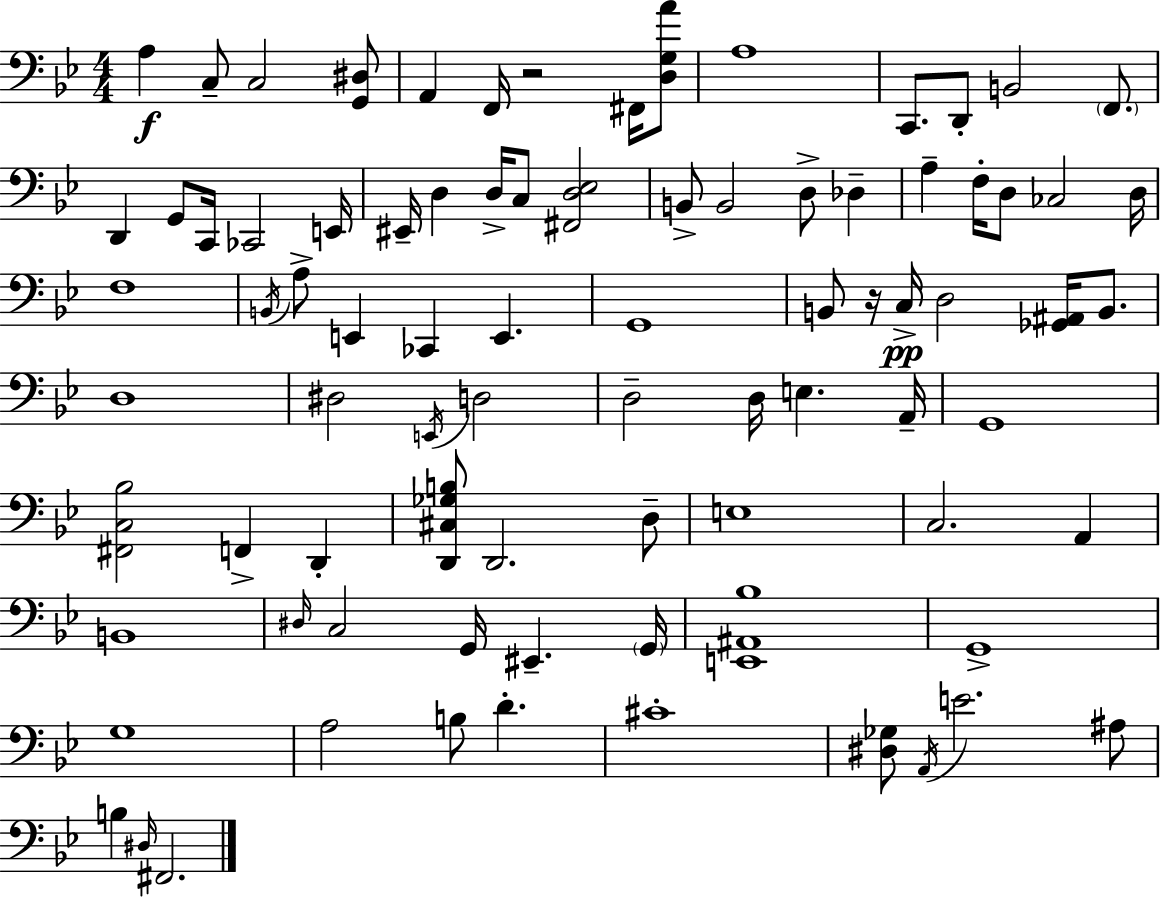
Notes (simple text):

A3/q C3/e C3/h [G2,D#3]/e A2/q F2/s R/h F#2/s [D3,G3,A4]/e A3/w C2/e. D2/e B2/h F2/e. D2/q G2/e C2/s Cb2/h E2/s E#2/s D3/q D3/s C3/e [F#2,D3,Eb3]/h B2/e B2/h D3/e Db3/q A3/q F3/s D3/e Cb3/h D3/s F3/w {B2/s} A3/e E2/q Cb2/q E2/q. G2/w B2/e R/s C3/s D3/h [Gb2,A#2]/s B2/e. D3/w D#3/h {E2/s} D3/h D3/h D3/s E3/q. A2/s G2/w [F#2,C3,Bb3]/h F2/q D2/q [D2,C#3,Gb3,B3]/e D2/h. D3/e E3/w C3/h. A2/q B2/w {D#3/s} C3/h G2/s E#2/q. G2/s [E2,A#2,Bb3]/w G2/w G3/w A3/h B3/e D4/q. C#4/w [D#3,Gb3]/e {A2/s} E4/h. A#3/e B3/q {D#3/s} F#2/h.